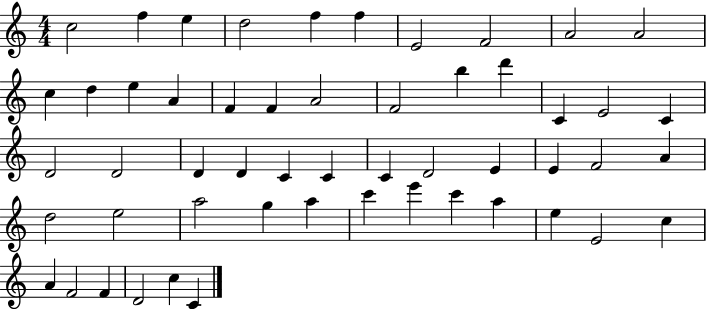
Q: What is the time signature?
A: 4/4